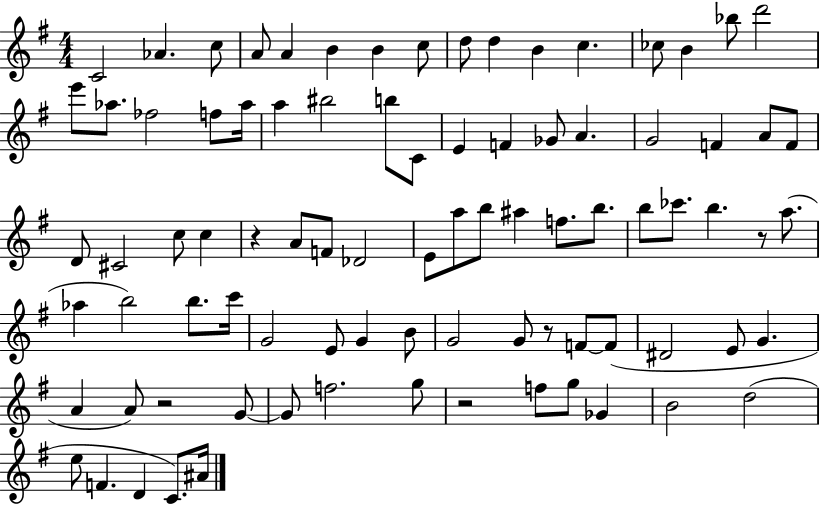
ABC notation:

X:1
T:
M:4/4
L:1/8
K:G
C4 _A3 c | A A2 B2 B2 c | d d2 B2 c3 | _c B2 _b d'4 |
e' _a3/2 _f4 =f _a/2 | a2 ^b4 =b C | E2 =F2 _G A3 | G4 =F2 A =F |
D ^C4 =c =c2 | z2 A =F _D4 | E a b ^a2 =f3/2 b3/2 | b _c'3/2 b3 z (a3/2 |
_a2 b4) b3/2 c'/2 | G4 E G2 B | G4 G z =F- (=F | ^D4 E G3 |
A2 A) z4 G- | G =f6 g | z4 =f g _G2 | B4 (d4 |
e =F3 D2 C3/2) ^A/2 |]